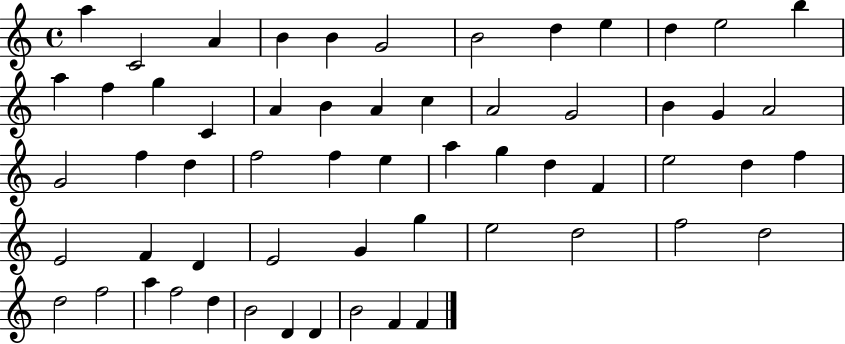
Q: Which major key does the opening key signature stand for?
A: C major